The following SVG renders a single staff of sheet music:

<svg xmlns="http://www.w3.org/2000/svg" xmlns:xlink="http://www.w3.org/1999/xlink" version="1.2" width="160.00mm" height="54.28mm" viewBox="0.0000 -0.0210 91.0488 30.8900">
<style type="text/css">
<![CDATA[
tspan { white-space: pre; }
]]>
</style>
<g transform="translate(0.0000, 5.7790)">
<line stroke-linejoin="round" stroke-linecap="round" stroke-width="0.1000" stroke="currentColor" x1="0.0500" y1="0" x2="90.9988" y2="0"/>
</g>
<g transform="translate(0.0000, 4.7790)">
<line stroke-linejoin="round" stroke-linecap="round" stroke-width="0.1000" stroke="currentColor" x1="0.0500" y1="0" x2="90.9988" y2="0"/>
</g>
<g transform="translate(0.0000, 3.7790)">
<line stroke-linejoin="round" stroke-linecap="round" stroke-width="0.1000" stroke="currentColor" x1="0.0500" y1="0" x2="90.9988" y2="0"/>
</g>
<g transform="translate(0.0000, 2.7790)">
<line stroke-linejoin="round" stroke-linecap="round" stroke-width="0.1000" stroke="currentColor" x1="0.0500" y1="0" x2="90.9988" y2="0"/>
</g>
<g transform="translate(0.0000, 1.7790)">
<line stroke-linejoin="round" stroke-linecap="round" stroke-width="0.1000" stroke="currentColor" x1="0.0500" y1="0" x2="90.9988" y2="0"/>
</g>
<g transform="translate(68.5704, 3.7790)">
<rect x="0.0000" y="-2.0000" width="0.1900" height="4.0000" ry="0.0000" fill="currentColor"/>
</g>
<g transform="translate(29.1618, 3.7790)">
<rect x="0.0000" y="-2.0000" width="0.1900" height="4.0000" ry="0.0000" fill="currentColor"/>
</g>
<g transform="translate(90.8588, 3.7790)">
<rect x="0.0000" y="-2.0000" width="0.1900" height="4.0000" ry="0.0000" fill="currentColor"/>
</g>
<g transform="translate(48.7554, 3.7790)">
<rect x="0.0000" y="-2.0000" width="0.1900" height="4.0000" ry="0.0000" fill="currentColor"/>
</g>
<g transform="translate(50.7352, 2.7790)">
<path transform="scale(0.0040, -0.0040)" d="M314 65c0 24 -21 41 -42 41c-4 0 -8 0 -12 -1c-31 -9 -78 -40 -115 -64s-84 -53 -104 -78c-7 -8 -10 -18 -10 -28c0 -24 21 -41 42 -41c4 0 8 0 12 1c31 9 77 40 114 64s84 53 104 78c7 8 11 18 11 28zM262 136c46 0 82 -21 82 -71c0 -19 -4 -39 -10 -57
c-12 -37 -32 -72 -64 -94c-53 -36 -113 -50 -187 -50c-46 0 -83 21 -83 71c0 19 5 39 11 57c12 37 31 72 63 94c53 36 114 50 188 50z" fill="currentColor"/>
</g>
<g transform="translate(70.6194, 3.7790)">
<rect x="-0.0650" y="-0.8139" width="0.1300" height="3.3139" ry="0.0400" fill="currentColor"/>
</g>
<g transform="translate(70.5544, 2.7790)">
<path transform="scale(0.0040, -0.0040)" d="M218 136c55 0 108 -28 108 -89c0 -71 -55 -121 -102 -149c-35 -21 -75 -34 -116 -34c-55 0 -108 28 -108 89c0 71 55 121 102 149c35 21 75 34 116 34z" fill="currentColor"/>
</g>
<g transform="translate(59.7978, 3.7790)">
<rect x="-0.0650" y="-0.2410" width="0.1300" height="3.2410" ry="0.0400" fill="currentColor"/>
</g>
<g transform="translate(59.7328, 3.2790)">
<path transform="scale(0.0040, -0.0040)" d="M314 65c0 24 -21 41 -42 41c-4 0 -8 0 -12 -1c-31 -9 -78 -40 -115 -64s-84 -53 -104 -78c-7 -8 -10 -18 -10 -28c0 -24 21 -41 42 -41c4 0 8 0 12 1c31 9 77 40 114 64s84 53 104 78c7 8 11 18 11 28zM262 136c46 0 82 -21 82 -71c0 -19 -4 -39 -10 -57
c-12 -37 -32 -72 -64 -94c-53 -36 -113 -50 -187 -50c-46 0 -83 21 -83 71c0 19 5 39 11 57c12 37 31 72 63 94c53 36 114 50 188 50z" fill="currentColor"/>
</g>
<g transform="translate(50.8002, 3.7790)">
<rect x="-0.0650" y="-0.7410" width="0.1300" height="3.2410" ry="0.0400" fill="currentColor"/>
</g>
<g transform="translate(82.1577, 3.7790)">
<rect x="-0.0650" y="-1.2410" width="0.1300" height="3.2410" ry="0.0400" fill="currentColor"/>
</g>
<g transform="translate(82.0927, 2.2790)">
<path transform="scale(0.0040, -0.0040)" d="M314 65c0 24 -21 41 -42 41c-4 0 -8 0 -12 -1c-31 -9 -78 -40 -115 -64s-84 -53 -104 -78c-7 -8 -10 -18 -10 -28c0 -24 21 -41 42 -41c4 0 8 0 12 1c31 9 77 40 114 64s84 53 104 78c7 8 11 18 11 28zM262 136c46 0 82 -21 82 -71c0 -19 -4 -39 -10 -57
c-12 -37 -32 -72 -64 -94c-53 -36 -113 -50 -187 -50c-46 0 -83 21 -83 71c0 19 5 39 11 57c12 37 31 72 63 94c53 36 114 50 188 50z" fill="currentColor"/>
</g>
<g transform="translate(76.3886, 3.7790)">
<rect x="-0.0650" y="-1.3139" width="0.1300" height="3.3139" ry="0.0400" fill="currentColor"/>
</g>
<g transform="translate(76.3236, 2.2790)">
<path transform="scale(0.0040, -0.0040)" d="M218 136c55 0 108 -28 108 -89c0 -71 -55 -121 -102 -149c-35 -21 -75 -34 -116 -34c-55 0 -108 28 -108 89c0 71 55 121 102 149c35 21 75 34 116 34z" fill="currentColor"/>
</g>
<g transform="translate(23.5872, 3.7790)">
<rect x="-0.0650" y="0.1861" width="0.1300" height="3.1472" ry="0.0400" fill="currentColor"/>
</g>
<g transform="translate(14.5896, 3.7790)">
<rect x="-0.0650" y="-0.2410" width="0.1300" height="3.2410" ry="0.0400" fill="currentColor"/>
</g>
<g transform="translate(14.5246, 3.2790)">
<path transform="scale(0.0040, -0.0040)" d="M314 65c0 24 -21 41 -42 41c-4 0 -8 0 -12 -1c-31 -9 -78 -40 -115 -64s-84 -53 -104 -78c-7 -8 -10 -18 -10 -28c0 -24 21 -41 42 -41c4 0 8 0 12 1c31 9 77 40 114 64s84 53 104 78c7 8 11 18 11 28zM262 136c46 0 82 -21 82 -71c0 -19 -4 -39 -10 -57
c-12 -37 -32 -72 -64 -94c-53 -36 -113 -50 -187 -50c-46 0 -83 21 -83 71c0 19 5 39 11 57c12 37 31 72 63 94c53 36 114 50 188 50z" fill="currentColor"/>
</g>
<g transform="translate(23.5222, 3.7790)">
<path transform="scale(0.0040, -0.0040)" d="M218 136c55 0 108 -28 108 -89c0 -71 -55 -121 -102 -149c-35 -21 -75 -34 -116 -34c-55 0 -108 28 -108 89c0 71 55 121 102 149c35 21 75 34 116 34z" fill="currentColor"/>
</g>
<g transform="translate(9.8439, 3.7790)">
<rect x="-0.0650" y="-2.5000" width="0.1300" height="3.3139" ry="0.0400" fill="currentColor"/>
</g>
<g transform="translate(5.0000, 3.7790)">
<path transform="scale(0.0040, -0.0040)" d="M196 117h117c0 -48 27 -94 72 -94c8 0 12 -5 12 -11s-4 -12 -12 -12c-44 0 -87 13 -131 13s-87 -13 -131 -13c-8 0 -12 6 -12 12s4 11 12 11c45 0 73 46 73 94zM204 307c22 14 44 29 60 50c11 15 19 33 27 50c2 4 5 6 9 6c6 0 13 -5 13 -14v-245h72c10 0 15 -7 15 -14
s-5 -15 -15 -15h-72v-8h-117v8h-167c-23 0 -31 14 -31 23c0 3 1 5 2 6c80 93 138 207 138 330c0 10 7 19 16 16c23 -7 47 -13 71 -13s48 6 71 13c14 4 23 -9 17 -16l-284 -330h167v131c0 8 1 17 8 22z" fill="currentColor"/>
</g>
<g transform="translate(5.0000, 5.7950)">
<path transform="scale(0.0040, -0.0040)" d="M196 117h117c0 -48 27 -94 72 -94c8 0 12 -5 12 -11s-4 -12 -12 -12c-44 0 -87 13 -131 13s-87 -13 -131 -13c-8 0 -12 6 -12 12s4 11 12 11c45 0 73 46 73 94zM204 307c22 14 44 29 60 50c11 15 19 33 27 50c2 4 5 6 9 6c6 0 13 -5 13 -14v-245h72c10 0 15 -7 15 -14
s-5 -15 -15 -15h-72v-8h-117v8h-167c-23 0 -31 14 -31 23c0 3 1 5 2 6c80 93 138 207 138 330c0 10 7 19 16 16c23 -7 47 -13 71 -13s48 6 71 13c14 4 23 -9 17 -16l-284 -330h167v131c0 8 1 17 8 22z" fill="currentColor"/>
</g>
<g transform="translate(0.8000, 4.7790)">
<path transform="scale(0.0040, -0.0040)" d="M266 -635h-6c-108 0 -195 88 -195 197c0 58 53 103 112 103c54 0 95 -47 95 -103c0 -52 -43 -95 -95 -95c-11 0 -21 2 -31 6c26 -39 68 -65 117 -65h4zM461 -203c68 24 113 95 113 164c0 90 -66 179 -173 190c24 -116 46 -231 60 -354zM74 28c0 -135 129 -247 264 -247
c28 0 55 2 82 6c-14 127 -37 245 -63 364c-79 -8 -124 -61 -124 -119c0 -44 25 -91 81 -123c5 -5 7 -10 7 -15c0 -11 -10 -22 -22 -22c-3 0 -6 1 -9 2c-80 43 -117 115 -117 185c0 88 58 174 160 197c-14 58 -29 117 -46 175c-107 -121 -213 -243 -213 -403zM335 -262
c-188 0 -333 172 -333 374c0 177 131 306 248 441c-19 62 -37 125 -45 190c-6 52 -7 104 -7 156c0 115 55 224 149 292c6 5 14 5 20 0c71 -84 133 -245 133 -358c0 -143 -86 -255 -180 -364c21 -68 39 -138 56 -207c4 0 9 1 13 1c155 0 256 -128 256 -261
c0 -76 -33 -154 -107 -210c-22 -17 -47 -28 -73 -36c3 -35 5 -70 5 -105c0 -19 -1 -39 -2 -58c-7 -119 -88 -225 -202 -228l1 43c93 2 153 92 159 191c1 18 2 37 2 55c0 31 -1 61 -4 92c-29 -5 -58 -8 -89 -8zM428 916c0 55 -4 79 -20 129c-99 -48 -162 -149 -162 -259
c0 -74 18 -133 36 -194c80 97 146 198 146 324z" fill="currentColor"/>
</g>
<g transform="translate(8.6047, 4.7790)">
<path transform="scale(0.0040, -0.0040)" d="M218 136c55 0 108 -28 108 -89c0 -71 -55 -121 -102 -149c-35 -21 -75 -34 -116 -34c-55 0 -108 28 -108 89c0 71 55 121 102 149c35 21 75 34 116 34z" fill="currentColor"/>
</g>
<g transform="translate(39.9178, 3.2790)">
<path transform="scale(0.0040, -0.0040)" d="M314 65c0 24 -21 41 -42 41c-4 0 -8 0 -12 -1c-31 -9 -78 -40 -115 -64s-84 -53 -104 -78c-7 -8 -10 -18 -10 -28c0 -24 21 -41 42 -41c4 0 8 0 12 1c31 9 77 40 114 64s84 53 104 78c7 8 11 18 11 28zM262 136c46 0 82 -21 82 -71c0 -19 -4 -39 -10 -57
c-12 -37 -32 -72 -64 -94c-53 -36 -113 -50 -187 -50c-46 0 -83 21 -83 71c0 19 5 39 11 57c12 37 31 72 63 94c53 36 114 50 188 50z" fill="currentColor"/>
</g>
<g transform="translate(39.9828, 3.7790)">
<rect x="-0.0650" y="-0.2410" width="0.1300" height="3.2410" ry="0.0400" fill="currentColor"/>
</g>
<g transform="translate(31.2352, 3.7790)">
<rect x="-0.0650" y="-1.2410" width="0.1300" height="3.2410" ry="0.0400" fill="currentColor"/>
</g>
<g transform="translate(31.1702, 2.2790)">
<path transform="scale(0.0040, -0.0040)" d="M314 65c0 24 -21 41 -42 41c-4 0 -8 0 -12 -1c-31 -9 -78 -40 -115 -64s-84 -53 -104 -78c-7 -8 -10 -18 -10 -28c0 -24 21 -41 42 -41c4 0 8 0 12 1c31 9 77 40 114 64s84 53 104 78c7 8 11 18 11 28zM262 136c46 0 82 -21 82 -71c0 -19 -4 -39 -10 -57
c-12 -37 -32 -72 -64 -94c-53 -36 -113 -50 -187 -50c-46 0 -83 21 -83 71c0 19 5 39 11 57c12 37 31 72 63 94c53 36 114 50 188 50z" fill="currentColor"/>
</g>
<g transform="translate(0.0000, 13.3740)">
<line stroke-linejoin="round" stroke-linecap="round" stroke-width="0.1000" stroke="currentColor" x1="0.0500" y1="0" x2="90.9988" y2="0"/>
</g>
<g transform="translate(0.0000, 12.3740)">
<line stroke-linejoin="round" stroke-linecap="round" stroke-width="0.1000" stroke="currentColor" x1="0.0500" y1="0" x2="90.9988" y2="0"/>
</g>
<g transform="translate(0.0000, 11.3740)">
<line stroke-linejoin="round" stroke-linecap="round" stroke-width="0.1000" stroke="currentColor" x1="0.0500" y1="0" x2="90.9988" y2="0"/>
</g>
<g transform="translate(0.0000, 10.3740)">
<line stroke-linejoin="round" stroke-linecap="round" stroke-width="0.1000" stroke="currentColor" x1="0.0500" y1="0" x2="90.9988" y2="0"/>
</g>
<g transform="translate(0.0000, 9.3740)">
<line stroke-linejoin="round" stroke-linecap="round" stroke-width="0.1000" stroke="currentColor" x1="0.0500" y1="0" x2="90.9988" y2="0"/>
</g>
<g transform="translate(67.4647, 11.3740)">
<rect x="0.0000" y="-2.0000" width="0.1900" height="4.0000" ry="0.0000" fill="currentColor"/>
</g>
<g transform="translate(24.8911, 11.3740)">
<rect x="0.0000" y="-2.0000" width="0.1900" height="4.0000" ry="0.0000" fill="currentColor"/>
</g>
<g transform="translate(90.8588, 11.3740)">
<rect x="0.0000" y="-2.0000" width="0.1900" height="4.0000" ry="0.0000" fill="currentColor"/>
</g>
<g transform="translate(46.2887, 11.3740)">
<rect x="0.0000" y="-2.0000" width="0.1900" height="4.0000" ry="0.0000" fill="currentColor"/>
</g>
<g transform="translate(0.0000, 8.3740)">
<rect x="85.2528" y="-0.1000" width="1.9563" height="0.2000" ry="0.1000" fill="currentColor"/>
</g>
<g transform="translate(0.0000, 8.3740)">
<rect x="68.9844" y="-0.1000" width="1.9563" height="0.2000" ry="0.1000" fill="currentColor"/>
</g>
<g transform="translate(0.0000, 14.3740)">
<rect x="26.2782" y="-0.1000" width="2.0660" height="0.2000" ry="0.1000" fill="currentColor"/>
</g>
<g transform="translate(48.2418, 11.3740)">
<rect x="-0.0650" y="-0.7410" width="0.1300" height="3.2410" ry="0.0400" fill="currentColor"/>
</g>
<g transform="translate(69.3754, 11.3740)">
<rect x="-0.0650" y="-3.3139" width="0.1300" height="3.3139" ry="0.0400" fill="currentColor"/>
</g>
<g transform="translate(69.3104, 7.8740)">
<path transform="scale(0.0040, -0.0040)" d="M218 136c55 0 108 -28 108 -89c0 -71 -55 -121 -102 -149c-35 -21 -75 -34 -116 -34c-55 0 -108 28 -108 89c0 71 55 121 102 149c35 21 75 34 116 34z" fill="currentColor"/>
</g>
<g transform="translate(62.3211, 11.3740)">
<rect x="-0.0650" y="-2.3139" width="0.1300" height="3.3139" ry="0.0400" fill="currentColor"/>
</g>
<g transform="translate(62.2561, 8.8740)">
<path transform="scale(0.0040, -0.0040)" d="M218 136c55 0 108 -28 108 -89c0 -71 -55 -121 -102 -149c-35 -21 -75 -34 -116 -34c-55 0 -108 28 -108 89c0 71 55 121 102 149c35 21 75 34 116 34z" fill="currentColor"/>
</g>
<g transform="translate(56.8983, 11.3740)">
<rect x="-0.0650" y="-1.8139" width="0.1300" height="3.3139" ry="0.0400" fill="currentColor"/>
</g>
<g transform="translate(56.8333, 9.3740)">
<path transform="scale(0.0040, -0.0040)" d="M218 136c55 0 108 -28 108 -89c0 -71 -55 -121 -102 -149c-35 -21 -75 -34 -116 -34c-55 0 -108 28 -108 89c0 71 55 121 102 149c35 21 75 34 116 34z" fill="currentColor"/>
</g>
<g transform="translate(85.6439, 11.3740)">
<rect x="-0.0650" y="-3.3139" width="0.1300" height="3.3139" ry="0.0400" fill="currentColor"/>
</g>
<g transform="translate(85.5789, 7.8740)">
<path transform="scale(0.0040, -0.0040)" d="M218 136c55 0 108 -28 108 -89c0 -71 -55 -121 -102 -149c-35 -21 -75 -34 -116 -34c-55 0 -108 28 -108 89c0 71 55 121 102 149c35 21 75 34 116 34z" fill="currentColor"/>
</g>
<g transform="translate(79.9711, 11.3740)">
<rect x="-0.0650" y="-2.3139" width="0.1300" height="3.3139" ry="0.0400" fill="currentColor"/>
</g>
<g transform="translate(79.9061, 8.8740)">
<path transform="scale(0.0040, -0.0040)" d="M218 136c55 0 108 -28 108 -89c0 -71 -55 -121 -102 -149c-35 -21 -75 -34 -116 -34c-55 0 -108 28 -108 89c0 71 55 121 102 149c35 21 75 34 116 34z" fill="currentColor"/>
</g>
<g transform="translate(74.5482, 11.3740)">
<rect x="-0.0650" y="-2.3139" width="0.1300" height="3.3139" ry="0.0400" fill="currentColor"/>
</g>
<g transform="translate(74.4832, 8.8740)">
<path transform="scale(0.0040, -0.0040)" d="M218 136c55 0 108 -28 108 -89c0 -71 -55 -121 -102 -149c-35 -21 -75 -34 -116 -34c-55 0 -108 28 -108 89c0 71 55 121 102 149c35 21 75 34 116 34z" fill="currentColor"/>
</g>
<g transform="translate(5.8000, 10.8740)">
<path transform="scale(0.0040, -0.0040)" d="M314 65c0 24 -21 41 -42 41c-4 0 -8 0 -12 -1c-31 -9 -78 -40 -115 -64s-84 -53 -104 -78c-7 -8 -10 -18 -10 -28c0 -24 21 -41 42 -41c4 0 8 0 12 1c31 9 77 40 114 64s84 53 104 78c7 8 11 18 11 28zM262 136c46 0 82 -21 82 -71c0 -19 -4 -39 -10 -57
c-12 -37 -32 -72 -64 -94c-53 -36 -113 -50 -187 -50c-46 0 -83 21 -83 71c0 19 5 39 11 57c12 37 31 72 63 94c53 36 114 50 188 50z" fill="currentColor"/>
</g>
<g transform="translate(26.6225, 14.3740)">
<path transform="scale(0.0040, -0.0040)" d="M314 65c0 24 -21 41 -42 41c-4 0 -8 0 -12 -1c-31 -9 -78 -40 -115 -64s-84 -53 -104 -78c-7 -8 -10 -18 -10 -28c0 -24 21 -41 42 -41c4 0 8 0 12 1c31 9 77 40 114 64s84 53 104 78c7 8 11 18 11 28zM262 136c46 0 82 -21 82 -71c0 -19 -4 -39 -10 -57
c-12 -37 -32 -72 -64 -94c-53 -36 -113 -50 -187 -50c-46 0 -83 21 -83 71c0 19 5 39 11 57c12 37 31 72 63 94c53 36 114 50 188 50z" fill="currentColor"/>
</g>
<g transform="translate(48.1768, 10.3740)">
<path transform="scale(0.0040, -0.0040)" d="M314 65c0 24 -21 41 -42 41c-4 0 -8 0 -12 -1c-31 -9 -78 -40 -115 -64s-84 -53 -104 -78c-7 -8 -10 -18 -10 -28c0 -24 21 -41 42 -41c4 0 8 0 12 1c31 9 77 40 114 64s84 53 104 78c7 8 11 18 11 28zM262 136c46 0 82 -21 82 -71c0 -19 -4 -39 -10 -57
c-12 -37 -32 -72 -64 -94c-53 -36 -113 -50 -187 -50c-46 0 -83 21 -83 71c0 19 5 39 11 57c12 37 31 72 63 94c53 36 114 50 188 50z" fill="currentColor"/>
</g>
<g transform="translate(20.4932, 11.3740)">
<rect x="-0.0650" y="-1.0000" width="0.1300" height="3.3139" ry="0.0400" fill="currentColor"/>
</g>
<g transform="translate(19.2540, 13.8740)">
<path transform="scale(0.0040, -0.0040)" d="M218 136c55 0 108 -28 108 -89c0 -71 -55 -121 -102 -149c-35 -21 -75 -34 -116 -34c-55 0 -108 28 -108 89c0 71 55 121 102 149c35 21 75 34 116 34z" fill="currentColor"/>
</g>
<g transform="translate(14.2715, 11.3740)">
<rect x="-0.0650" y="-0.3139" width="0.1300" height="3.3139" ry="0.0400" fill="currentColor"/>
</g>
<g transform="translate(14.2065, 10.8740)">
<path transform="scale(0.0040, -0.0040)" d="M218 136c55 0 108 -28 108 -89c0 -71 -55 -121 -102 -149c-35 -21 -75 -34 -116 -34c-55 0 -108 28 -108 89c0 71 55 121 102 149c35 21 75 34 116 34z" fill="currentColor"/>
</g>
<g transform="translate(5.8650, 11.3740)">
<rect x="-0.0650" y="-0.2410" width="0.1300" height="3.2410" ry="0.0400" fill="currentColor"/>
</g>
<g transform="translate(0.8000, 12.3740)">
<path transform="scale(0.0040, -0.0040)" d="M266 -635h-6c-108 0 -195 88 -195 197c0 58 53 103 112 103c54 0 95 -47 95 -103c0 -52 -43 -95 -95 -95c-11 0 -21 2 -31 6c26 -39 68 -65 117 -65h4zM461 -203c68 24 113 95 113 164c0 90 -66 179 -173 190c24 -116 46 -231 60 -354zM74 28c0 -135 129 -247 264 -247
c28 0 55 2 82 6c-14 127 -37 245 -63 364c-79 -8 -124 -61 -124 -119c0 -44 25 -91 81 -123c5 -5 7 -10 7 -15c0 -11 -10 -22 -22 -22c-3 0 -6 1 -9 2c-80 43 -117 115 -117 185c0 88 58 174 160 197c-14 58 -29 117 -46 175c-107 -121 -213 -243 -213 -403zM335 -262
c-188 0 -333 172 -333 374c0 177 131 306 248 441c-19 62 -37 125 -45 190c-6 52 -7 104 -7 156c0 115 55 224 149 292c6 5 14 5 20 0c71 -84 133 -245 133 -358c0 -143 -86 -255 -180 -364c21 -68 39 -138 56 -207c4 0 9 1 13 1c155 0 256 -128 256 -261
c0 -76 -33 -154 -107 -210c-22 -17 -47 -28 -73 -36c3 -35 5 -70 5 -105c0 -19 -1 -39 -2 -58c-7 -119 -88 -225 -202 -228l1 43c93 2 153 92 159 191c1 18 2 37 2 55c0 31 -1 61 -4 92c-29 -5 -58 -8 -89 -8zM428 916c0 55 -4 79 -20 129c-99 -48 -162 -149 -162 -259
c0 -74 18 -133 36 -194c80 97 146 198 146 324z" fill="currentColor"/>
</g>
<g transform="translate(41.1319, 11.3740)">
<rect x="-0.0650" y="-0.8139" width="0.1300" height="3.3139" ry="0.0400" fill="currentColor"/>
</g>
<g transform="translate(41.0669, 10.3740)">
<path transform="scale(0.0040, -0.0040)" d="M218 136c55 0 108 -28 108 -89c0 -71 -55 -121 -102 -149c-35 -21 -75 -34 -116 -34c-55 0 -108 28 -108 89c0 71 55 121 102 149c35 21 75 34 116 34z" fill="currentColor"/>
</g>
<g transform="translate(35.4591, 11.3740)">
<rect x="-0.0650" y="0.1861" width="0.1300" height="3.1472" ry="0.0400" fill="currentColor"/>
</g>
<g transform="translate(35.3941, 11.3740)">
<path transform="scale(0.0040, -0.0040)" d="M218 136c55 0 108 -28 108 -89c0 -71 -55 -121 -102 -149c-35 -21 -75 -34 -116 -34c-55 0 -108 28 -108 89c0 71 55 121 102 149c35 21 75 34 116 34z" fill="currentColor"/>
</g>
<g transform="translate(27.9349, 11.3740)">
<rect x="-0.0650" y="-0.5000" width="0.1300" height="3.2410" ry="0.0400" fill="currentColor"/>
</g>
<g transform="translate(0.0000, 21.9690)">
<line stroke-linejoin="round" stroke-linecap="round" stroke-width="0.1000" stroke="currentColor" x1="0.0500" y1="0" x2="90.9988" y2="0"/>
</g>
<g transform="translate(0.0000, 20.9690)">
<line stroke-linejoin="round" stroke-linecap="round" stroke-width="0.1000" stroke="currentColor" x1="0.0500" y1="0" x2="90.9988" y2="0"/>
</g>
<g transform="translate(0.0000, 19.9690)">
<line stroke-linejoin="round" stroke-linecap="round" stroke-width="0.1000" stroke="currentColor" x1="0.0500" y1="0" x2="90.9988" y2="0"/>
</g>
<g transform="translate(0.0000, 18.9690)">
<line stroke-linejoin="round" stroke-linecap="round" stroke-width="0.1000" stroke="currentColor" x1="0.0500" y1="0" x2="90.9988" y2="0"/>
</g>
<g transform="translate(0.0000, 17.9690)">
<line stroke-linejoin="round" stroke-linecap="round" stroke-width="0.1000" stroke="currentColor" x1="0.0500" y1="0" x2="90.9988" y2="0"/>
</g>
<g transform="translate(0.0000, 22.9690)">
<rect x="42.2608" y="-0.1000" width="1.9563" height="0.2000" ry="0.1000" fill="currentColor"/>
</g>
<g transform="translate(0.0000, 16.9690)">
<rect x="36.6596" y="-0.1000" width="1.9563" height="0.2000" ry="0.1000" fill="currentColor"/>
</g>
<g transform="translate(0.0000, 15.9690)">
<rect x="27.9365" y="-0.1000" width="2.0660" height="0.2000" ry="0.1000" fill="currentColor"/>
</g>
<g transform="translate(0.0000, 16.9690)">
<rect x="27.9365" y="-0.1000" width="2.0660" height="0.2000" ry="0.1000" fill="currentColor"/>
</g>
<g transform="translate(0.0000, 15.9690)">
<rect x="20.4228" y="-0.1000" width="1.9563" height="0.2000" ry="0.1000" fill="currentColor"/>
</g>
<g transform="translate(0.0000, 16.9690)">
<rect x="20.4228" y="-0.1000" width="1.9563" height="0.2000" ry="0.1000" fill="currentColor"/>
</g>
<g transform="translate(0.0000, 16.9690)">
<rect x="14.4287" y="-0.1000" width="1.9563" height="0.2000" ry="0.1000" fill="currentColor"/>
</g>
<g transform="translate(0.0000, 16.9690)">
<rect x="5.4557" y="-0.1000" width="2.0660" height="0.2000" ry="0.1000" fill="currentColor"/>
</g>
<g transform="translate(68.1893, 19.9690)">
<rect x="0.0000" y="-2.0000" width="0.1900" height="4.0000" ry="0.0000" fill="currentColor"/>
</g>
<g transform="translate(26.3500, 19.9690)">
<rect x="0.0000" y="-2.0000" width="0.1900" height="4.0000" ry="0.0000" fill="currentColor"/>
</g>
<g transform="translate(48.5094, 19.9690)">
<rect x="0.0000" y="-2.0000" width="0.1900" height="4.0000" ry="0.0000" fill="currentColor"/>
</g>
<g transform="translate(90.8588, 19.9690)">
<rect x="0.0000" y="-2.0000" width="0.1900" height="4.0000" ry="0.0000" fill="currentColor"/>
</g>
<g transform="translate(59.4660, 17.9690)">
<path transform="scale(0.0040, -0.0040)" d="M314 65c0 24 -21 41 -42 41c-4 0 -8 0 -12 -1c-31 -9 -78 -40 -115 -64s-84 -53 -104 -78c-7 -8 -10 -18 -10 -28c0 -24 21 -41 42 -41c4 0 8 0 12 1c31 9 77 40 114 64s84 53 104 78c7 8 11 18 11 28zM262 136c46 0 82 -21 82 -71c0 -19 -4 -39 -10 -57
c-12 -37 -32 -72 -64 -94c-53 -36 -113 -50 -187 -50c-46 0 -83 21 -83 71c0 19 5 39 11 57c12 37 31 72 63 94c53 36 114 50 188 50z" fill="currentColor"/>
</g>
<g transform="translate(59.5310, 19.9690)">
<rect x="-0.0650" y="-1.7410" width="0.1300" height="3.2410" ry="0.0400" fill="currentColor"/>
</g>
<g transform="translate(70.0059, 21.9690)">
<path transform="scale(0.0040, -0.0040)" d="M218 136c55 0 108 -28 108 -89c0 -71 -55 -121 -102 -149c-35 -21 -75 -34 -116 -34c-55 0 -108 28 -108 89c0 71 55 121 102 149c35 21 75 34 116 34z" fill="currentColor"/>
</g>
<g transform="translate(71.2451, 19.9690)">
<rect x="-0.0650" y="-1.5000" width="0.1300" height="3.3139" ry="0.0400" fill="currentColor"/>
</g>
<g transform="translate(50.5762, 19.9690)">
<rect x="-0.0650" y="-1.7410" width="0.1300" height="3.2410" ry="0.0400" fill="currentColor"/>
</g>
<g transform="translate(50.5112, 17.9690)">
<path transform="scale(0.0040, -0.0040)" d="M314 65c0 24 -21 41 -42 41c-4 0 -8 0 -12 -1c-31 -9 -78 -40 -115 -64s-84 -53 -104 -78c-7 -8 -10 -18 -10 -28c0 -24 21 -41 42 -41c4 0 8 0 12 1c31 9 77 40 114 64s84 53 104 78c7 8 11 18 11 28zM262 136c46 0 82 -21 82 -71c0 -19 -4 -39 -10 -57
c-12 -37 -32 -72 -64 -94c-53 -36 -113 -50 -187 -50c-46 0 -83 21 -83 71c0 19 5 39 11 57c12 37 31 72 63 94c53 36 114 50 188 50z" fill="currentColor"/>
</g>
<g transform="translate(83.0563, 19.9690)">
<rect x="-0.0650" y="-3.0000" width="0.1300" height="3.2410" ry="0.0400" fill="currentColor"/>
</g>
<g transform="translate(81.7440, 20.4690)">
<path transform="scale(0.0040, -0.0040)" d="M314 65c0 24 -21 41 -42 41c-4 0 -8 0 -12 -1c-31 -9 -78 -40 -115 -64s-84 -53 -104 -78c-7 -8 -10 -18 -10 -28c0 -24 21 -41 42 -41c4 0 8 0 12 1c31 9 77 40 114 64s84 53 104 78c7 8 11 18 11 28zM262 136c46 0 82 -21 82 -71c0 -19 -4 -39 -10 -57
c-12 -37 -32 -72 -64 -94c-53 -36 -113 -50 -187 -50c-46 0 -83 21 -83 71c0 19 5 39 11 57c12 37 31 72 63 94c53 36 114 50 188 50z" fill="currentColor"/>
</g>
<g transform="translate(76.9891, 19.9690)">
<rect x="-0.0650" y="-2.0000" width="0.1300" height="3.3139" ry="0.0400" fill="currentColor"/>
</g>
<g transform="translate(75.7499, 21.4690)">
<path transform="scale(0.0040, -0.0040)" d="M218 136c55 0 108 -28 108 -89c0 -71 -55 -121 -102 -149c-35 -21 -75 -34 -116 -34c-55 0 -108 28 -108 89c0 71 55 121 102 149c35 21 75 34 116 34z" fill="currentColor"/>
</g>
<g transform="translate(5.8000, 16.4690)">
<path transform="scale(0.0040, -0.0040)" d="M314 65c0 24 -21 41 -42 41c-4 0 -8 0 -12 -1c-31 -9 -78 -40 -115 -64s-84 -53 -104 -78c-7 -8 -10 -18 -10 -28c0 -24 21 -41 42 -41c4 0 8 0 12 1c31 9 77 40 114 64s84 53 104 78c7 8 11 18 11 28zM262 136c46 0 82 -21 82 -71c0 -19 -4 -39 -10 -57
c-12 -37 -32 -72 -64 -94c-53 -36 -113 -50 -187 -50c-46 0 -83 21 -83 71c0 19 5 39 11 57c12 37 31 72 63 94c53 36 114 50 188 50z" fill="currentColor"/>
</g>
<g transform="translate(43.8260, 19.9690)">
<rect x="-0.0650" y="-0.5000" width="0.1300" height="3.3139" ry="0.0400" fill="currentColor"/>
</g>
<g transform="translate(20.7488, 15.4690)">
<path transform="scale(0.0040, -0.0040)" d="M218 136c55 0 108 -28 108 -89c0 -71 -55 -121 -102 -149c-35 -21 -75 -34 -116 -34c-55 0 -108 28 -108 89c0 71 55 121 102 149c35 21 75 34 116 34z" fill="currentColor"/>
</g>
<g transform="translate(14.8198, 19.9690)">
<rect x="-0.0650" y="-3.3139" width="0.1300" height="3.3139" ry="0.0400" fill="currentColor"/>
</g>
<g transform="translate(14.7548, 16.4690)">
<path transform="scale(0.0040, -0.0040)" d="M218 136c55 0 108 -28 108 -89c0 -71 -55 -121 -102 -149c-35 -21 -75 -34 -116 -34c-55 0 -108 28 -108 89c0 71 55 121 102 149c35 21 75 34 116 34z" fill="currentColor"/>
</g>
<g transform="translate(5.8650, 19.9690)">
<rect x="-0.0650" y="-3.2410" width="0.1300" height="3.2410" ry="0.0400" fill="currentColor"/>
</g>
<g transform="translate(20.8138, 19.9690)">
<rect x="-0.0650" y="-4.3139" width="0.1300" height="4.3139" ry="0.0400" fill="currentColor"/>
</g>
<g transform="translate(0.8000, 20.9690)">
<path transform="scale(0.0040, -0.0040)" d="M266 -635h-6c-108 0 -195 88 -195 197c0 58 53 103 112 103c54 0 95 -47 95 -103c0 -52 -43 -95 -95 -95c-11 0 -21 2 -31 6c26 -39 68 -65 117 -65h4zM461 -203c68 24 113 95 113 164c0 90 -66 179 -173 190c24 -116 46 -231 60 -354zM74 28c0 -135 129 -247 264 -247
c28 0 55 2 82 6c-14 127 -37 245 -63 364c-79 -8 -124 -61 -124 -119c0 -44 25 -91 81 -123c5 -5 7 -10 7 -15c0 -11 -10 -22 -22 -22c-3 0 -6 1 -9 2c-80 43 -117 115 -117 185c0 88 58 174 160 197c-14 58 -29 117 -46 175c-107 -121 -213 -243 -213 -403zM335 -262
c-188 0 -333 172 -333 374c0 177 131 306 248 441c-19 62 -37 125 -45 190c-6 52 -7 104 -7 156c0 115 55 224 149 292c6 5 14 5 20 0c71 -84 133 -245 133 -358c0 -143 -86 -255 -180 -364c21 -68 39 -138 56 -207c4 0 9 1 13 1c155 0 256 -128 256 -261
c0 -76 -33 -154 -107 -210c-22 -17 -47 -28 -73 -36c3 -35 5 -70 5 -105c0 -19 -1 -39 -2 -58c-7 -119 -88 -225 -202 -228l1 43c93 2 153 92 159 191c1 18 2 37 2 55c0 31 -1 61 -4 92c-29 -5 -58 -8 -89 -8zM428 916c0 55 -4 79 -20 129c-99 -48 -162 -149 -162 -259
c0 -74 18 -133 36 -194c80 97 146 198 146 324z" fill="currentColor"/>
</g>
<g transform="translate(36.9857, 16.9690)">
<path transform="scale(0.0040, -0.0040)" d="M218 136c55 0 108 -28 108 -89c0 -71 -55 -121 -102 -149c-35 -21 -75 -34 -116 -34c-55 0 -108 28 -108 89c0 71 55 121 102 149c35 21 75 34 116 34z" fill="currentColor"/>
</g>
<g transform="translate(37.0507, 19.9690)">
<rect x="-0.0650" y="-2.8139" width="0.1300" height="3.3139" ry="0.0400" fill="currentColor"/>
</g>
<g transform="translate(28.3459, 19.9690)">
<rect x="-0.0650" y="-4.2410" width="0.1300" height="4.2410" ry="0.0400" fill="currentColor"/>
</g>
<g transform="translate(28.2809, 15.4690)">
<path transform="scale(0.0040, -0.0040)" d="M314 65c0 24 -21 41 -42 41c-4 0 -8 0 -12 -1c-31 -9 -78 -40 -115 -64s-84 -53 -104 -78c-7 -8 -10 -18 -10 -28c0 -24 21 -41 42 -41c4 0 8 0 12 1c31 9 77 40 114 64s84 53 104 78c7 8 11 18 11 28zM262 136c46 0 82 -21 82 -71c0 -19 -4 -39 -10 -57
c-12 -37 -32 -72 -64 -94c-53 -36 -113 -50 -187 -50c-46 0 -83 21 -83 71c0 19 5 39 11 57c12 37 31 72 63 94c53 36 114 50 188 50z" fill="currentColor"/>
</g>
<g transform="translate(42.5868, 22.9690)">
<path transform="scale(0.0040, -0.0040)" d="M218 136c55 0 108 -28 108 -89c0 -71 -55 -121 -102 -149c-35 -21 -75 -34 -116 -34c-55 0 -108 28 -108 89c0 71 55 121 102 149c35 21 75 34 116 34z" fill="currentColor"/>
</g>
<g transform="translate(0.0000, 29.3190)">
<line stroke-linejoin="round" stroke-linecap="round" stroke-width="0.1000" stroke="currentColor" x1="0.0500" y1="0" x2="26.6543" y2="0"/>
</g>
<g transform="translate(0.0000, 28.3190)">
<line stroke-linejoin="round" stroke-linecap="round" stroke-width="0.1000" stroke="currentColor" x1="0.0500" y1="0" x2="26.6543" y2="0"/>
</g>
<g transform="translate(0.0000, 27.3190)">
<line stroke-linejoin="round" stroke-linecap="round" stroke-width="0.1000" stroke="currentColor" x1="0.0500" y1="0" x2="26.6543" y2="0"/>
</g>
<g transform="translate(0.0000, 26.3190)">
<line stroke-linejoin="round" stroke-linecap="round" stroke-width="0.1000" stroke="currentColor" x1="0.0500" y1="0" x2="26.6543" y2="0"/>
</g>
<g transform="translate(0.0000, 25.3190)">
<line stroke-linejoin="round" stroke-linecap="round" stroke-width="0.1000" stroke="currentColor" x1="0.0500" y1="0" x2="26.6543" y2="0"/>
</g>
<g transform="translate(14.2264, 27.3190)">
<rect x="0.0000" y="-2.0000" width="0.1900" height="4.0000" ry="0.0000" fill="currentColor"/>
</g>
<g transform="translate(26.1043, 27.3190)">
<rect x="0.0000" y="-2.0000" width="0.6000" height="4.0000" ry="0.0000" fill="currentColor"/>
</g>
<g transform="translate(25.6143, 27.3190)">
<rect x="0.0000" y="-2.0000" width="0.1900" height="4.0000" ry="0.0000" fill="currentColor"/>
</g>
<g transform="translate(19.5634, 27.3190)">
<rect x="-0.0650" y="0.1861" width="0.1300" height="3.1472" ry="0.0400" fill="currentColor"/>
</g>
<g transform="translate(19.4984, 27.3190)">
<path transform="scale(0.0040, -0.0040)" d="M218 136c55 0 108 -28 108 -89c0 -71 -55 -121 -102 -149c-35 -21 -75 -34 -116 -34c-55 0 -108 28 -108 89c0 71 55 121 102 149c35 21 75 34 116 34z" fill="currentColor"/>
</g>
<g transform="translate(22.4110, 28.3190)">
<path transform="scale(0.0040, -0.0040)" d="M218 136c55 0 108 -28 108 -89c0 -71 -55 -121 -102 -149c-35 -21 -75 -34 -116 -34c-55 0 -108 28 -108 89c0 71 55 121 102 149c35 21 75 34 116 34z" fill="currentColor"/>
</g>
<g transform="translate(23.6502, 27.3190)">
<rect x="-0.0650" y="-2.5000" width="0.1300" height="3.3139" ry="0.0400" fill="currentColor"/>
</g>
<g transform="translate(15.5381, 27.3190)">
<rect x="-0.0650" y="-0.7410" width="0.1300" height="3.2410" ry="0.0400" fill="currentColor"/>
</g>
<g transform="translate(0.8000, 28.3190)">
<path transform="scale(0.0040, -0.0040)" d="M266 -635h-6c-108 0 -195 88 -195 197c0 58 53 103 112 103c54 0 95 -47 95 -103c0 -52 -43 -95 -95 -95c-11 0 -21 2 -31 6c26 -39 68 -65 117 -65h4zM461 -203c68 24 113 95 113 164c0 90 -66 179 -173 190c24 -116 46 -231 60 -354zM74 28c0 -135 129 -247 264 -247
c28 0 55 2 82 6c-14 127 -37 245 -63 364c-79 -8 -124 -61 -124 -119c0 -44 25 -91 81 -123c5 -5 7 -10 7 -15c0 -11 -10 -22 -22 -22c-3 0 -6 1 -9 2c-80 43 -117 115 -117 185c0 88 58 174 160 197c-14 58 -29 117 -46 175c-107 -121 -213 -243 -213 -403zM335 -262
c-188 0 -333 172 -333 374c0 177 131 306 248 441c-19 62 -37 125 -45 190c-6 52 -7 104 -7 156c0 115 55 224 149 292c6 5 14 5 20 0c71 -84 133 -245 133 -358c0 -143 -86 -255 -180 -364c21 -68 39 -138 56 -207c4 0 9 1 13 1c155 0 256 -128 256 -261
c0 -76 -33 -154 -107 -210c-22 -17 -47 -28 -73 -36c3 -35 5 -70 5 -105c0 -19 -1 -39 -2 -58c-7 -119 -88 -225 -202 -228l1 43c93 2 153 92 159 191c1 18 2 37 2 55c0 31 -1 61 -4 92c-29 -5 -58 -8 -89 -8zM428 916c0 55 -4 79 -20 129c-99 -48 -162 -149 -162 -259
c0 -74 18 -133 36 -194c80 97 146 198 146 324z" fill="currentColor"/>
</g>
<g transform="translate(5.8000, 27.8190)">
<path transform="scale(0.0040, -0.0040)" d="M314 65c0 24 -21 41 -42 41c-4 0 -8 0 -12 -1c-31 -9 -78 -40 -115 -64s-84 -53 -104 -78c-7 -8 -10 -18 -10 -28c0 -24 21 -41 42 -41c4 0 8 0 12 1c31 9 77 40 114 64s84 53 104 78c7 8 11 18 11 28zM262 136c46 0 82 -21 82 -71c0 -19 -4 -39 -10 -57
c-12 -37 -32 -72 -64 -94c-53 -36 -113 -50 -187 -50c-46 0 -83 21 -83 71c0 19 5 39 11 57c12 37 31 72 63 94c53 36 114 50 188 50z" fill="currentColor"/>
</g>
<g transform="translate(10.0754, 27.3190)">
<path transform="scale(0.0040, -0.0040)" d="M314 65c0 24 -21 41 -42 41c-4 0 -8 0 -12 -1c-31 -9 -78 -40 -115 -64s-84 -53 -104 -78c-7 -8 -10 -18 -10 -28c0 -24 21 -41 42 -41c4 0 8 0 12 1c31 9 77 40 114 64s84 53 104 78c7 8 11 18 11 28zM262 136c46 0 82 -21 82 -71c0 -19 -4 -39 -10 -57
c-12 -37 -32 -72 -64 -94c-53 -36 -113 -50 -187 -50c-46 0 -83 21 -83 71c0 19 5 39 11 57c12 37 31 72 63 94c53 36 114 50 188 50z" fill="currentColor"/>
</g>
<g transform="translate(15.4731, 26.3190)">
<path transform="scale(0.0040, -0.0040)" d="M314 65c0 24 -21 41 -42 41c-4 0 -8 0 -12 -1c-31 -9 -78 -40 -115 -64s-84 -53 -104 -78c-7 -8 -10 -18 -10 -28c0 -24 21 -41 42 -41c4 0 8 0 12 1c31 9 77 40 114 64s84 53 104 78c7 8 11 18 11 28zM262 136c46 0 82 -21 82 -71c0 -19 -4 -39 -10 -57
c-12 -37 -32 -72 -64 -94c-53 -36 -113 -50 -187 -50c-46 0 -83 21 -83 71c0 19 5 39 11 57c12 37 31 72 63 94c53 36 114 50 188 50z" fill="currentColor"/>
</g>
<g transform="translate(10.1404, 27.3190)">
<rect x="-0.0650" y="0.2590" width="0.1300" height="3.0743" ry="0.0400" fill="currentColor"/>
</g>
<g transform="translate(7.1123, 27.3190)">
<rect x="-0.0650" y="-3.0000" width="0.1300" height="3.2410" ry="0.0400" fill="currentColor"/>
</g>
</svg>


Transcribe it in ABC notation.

X:1
T:
M:4/4
L:1/8
K:C
G2 c4 B2 | e4 c4 | d4 c4 | d2 e2 e4 |
c4 c2 D2 | C4 B2 d2 | d4 f2 g2 | b2 g2 g2 b2 |
b4 b2 d'2 | d'4 a2 C2 | f4 f4 | E2 F2 A4 |
A4 B4 | d4 B2 G2 |]